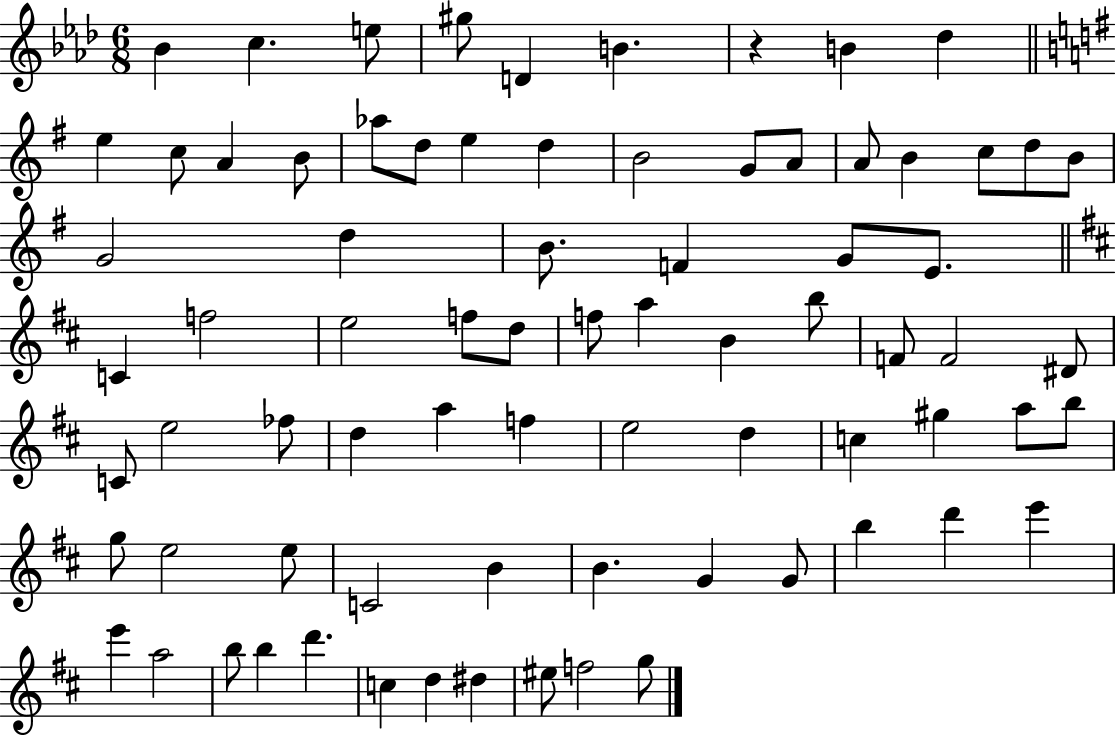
X:1
T:
M:6/8
L:1/8
K:Ab
B2 c3 =e | ^g =D2 =B3 | z2 =B2 d2 ||
K:G
e2 c A2 B | _a d e2 d2 | B4 G A | A B2 c d B |
G4 d2 | B3/2 =F2 G E3/2 ||
K:Bm
=C2 =f4 | e4 =f d | =f a2 B2 b | =F =F4 ^D |
=C e4 _f | d2 a2 =f2 | e4 d2 | =c2 ^g2 a b |
g e4 e | =C4 B2 | B3 G2 G | b2 d'2 e'2 |
e'2 a4 | b b2 d'3 | =c2 d2 ^d2 | ^e =f4 g |]